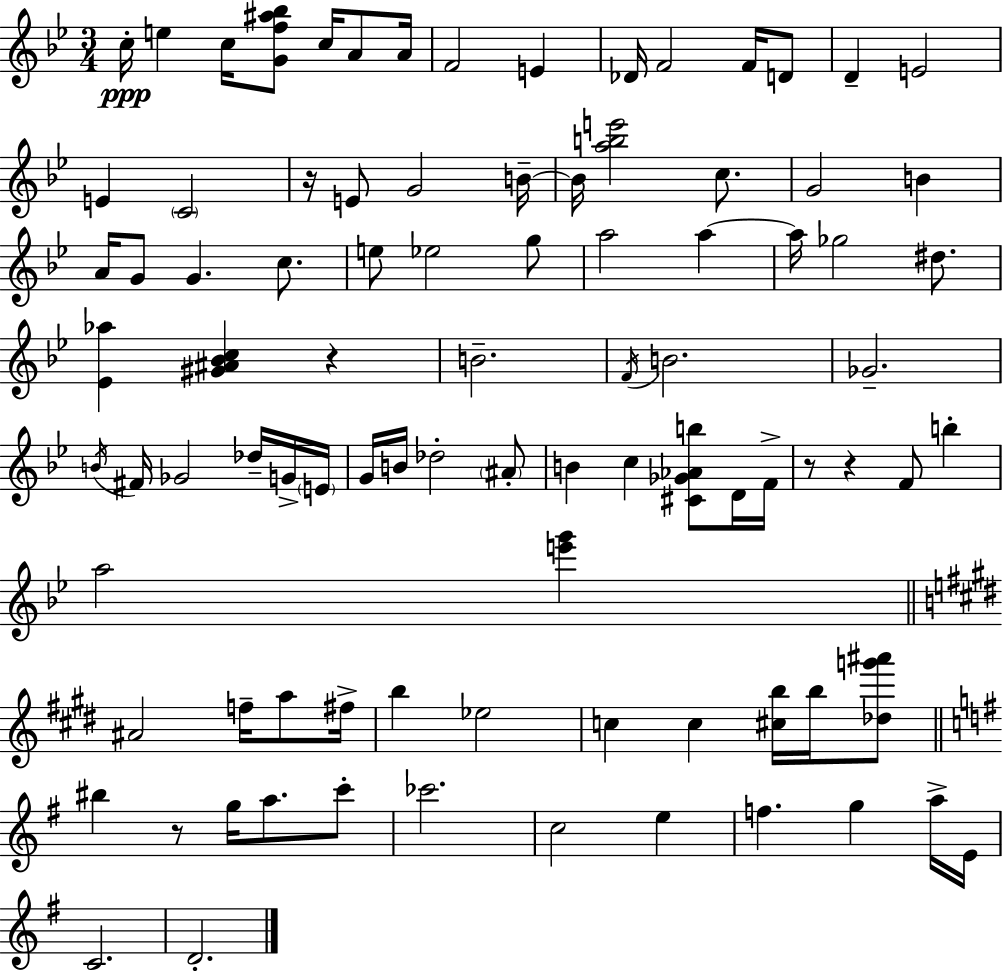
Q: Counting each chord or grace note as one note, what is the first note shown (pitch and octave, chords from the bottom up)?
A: C5